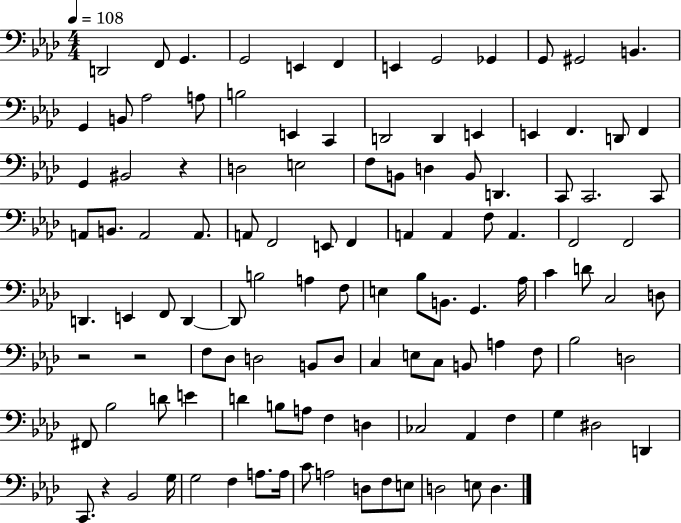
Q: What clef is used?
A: bass